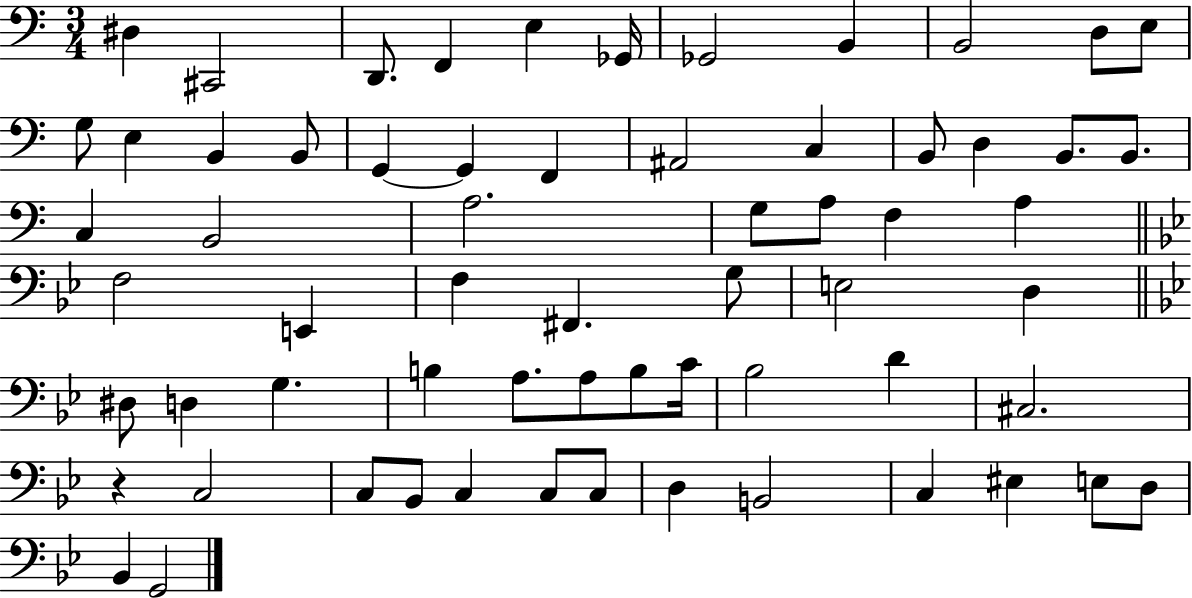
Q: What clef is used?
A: bass